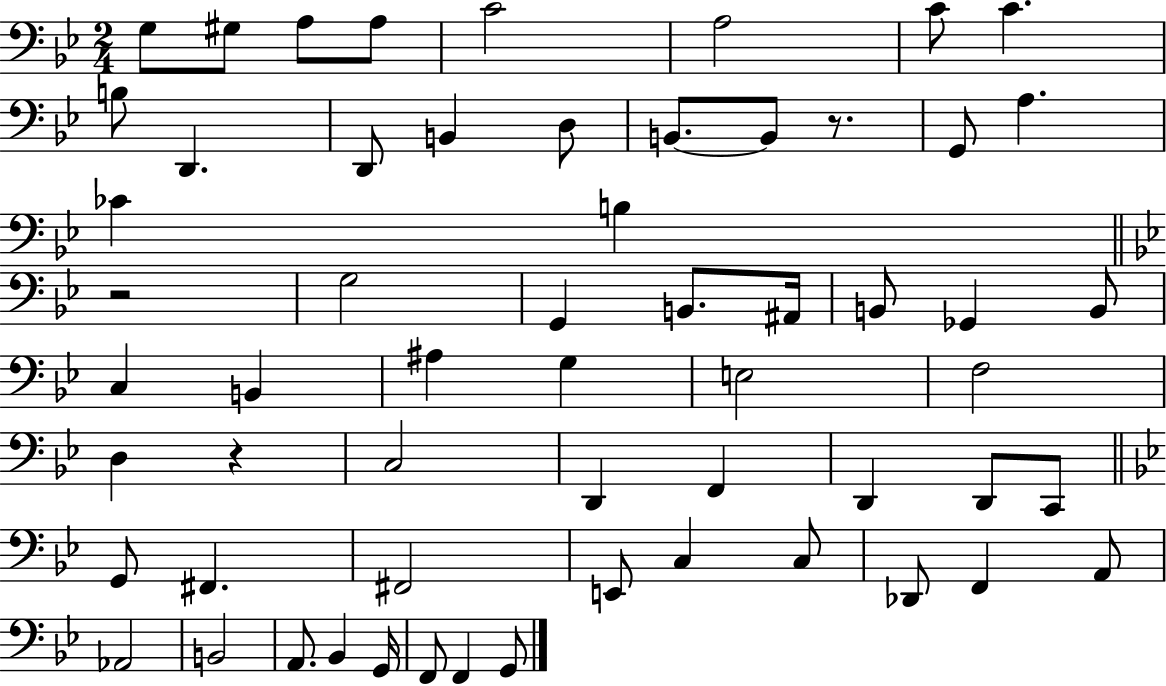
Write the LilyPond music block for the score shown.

{
  \clef bass
  \numericTimeSignature
  \time 2/4
  \key bes \major
  g8 gis8 a8 a8 | c'2 | a2 | c'8 c'4. | \break b8 d,4. | d,8 b,4 d8 | b,8.~ b,8 r8. | g,8 a4. | \break ces'4 b4 | \bar "||" \break \key g \minor r2 | g2 | g,4 b,8. ais,16 | b,8 ges,4 b,8 | \break c4 b,4 | ais4 g4 | e2 | f2 | \break d4 r4 | c2 | d,4 f,4 | d,4 d,8 c,8 | \break \bar "||" \break \key g \minor g,8 fis,4. | fis,2 | e,8 c4 c8 | des,8 f,4 a,8 | \break aes,2 | b,2 | a,8. bes,4 g,16 | f,8 f,4 g,8 | \break \bar "|."
}